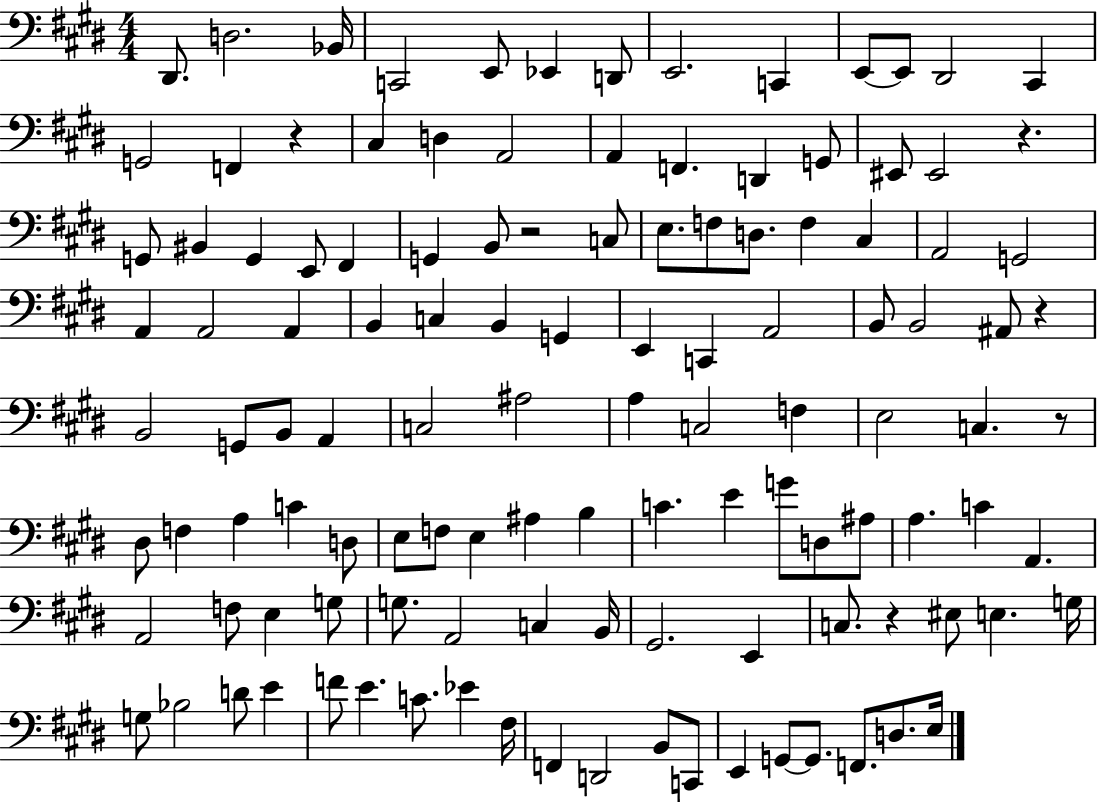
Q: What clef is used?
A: bass